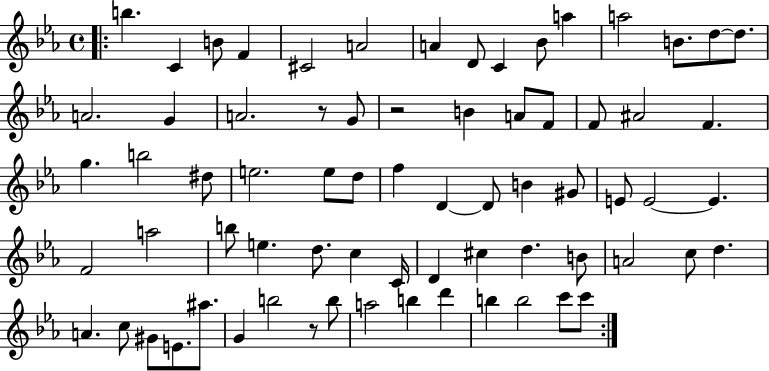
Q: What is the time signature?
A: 4/4